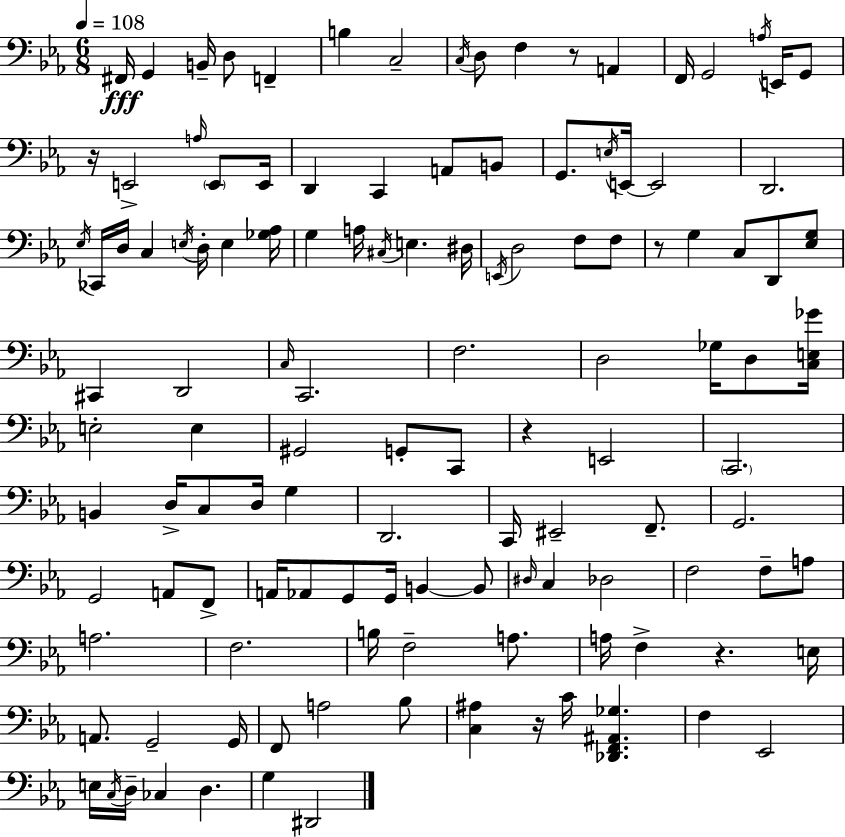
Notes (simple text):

F#2/s G2/q B2/s D3/e F2/q B3/q C3/h {C3/s} D3/e F3/q R/e A2/q F2/s G2/h {A3/s} E2/s G2/e R/s E2/h {A3/s} E2/e E2/s D2/q C2/q A2/e B2/e G2/e. {E3/s} E2/s E2/h D2/h. {Eb3/s} Cb2/s D3/s C3/q {E3/s} D3/s E3/q [Gb3,Ab3]/s G3/q A3/s {C#3/s} E3/q. D#3/s {E2/s} D3/h F3/e F3/e R/e G3/q C3/e D2/e [Eb3,G3]/e C#2/q D2/h {C3/s} C2/h. F3/h. D3/h Gb3/s D3/e [C3,E3,Gb4]/s E3/h E3/q G#2/h G2/e C2/e R/q E2/h C2/h. B2/q D3/s C3/e D3/s G3/q D2/h. C2/s E#2/h F2/e. G2/h. G2/h A2/e F2/e A2/s Ab2/e G2/e G2/s B2/q B2/e {D#3/s} C3/q Db3/h F3/h F3/e A3/e A3/h. F3/h. B3/s F3/h A3/e. A3/s F3/q R/q. E3/s A2/e. G2/h G2/s F2/e A3/h Bb3/e [C3,A#3]/q R/s C4/s [Db2,F2,A#2,Gb3]/q. F3/q Eb2/h E3/s {C3/s} D3/s Cb3/q D3/q. G3/q D#2/h